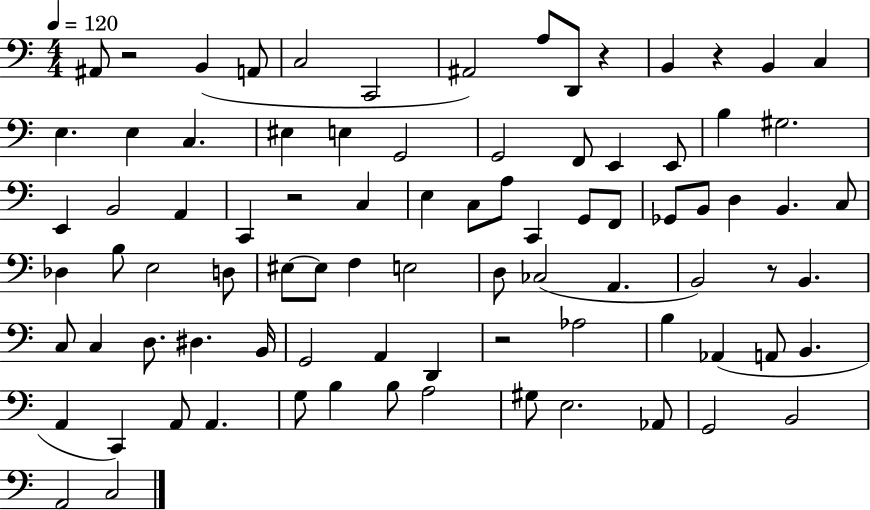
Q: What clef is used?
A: bass